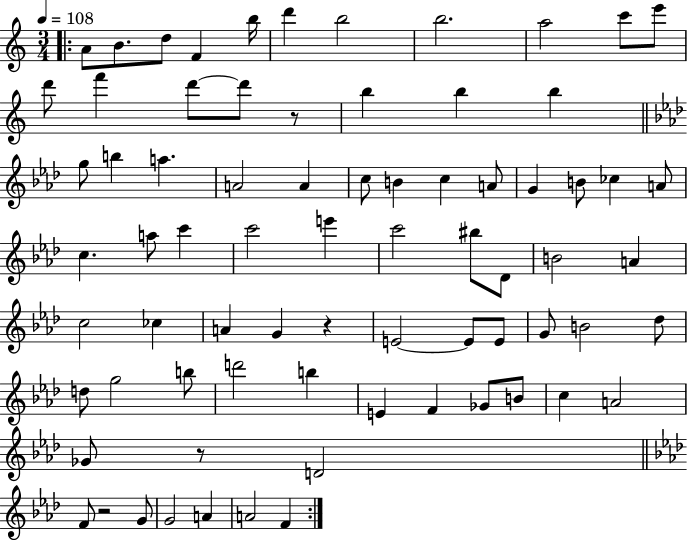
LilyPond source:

{
  \clef treble
  \numericTimeSignature
  \time 3/4
  \key c \major
  \tempo 4 = 108
  \repeat volta 2 { \bar ".|:" a'8 b'8. d''8 f'4 b''16 | d'''4 b''2 | b''2. | a''2 c'''8 e'''8 | \break d'''8 f'''4 d'''8~ d'''8 r8 | b''4 b''4 b''4 | \bar "||" \break \key aes \major g''8 b''4 a''4. | a'2 a'4 | c''8 b'4 c''4 a'8 | g'4 b'8 ces''4 a'8 | \break c''4. a''8 c'''4 | c'''2 e'''4 | c'''2 bis''8 des'8 | b'2 a'4 | \break c''2 ces''4 | a'4 g'4 r4 | e'2~ e'8 e'8 | g'8 b'2 des''8 | \break d''8 g''2 b''8 | d'''2 b''4 | e'4 f'4 ges'8 b'8 | c''4 a'2 | \break ges'8 r8 d'2 | \bar "||" \break \key f \minor f'8 r2 g'8 | g'2 a'4 | a'2 f'4 | }
}